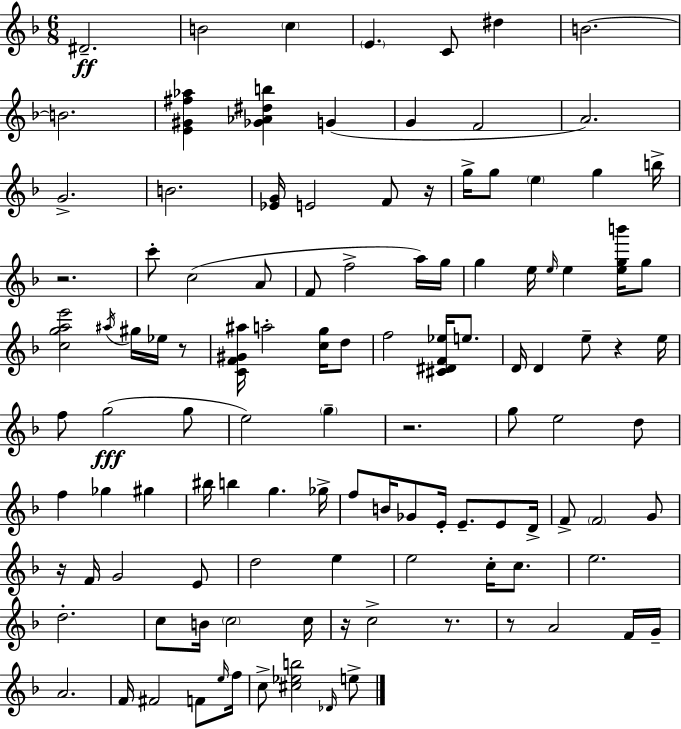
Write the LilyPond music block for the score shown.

{
  \clef treble
  \numericTimeSignature
  \time 6/8
  \key d \minor
  dis'2.--\ff | b'2 \parenthesize c''4 | \parenthesize e'4. c'8 dis''4 | b'2.~ | \break b'2. | <e' gis' fis'' aes''>4 <ges' aes' dis'' b''>4 g'4( | g'4 f'2 | a'2.) | \break g'2.-> | b'2. | <ees' g'>16 e'2 f'8 r16 | g''16-> g''8 \parenthesize e''4 g''4 b''16-> | \break r2. | c'''8-. c''2( a'8 | f'8 f''2-> a''16) g''16 | g''4 e''16 \grace { e''16 } e''4 <e'' g'' b'''>16 g''8 | \break <c'' g'' a'' e'''>2 \acciaccatura { ais''16 } gis''16 ees''16 r8 | <c' f' gis' ais''>16 a''2-. <c'' g''>16 d''8 | f''2 <cis' dis' f' ees''>16 e''8. | d'16 d'4 e''8-- r4 e''16 | \break f''8 g''2(\fff g''8 | e''2) \parenthesize g''4-- | r2. | g''8 e''2 d''8 | \break f''4 ges''4 gis''4 | bis''16 b''4 g''4. ges''16-> | f''8 b'16 ges'8 e'16-. e'8.-- e'8 d'16-> | f'8-> \parenthesize f'2 g'8 | \break r16 f'16 g'2 e'8 | d''2 e''4 | e''2 c''16-. c''8. | e''2. | \break d''2.-. | c''8 b'16 \parenthesize c''2 c''16 | r16 c''2-> r8. | r8 a'2 f'16 g'16-- | \break a'2. | f'16 fis'2 f'8 \grace { e''16 } f''16 | c''8-> <cis'' ees'' b''>2 \grace { des'16 } e''8-> | \bar "|."
}